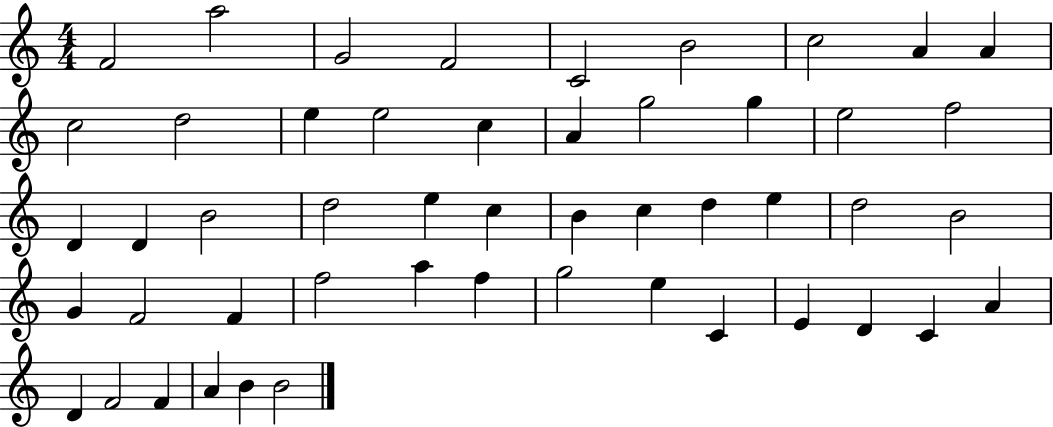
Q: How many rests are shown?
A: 0